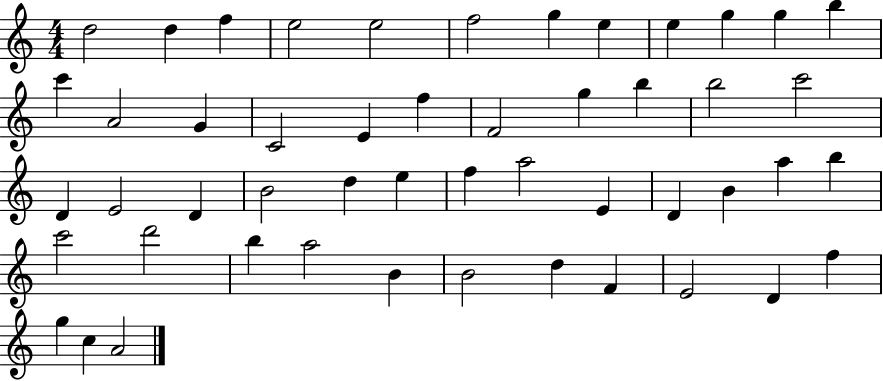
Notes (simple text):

D5/h D5/q F5/q E5/h E5/h F5/h G5/q E5/q E5/q G5/q G5/q B5/q C6/q A4/h G4/q C4/h E4/q F5/q F4/h G5/q B5/q B5/h C6/h D4/q E4/h D4/q B4/h D5/q E5/q F5/q A5/h E4/q D4/q B4/q A5/q B5/q C6/h D6/h B5/q A5/h B4/q B4/h D5/q F4/q E4/h D4/q F5/q G5/q C5/q A4/h